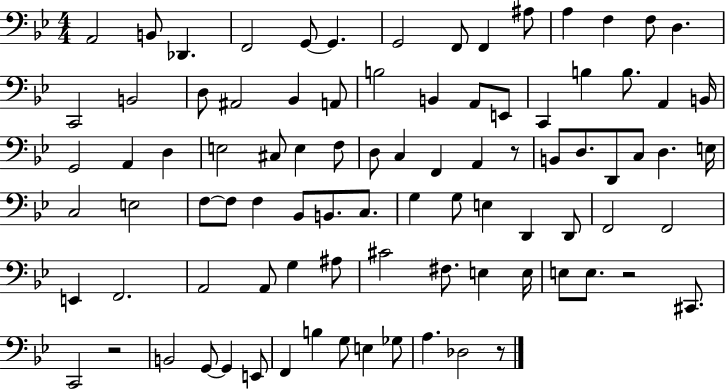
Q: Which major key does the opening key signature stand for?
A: Bb major